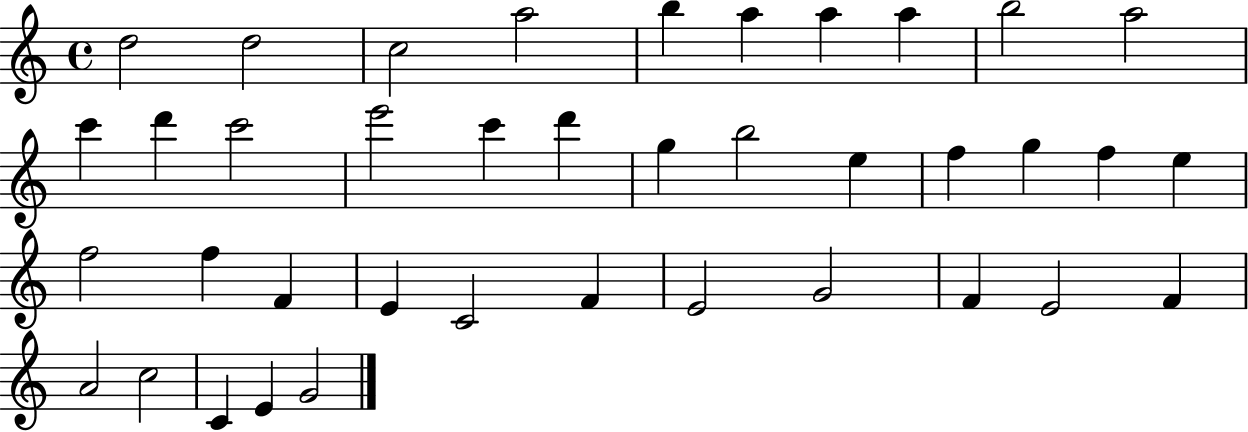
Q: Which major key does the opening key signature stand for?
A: C major